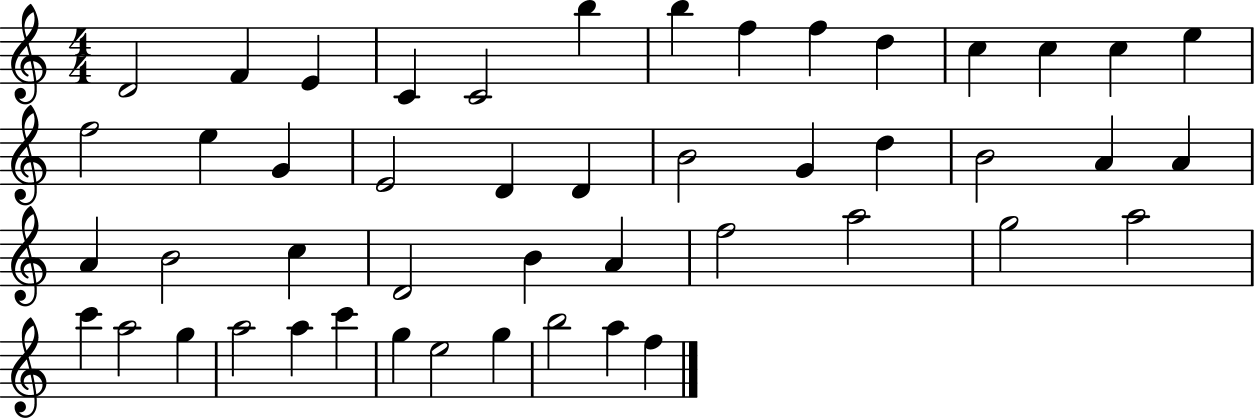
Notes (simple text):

D4/h F4/q E4/q C4/q C4/h B5/q B5/q F5/q F5/q D5/q C5/q C5/q C5/q E5/q F5/h E5/q G4/q E4/h D4/q D4/q B4/h G4/q D5/q B4/h A4/q A4/q A4/q B4/h C5/q D4/h B4/q A4/q F5/h A5/h G5/h A5/h C6/q A5/h G5/q A5/h A5/q C6/q G5/q E5/h G5/q B5/h A5/q F5/q